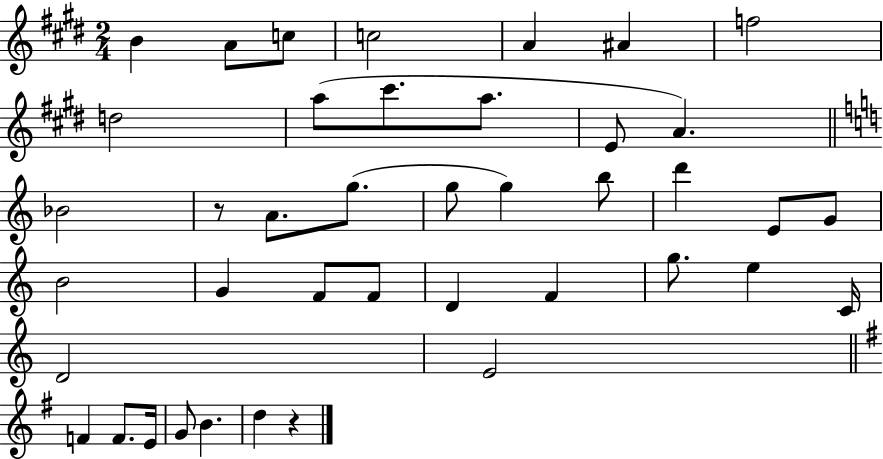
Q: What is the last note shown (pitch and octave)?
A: D5